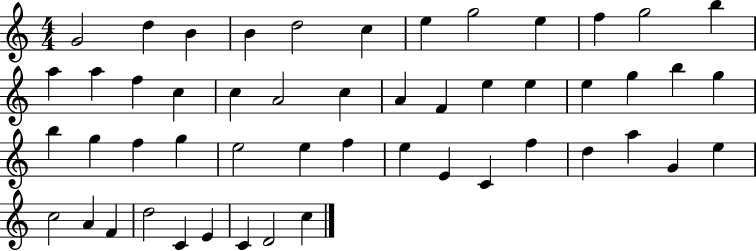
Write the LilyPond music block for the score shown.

{
  \clef treble
  \numericTimeSignature
  \time 4/4
  \key c \major
  g'2 d''4 b'4 | b'4 d''2 c''4 | e''4 g''2 e''4 | f''4 g''2 b''4 | \break a''4 a''4 f''4 c''4 | c''4 a'2 c''4 | a'4 f'4 e''4 e''4 | e''4 g''4 b''4 g''4 | \break b''4 g''4 f''4 g''4 | e''2 e''4 f''4 | e''4 e'4 c'4 f''4 | d''4 a''4 g'4 e''4 | \break c''2 a'4 f'4 | d''2 c'4 e'4 | c'4 d'2 c''4 | \bar "|."
}